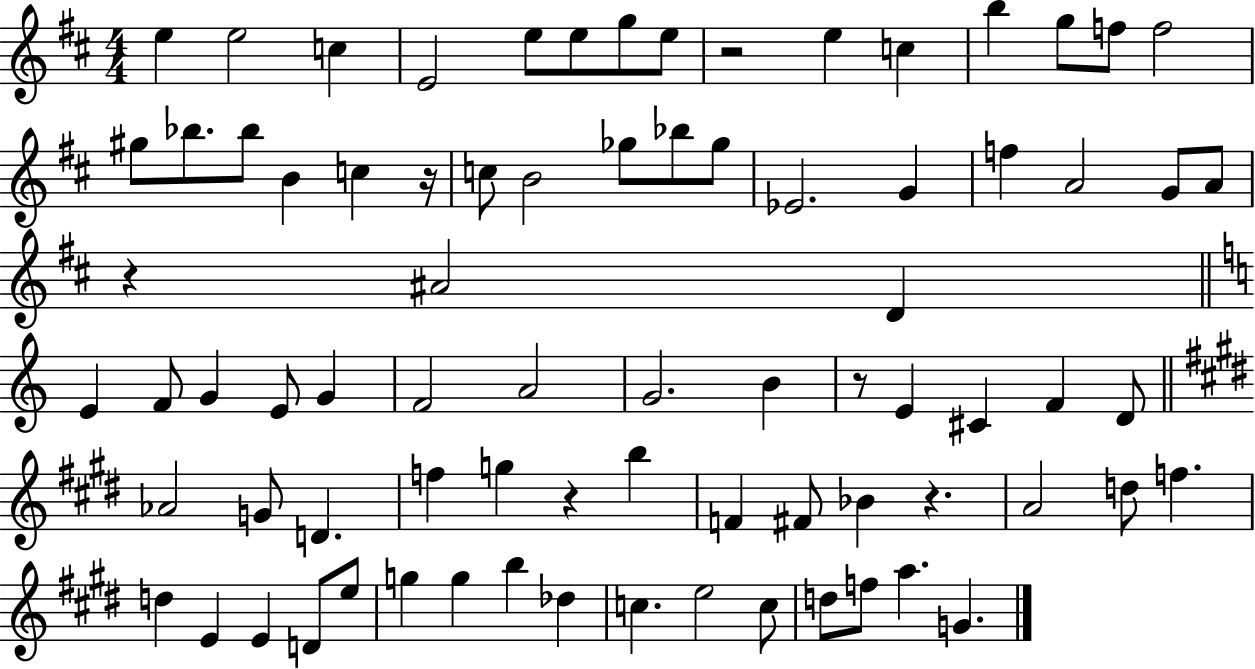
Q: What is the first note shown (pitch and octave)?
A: E5